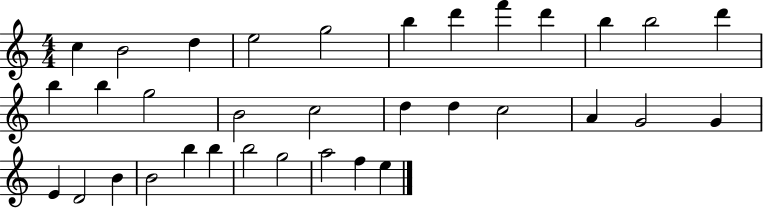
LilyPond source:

{
  \clef treble
  \numericTimeSignature
  \time 4/4
  \key c \major
  c''4 b'2 d''4 | e''2 g''2 | b''4 d'''4 f'''4 d'''4 | b''4 b''2 d'''4 | \break b''4 b''4 g''2 | b'2 c''2 | d''4 d''4 c''2 | a'4 g'2 g'4 | \break e'4 d'2 b'4 | b'2 b''4 b''4 | b''2 g''2 | a''2 f''4 e''4 | \break \bar "|."
}